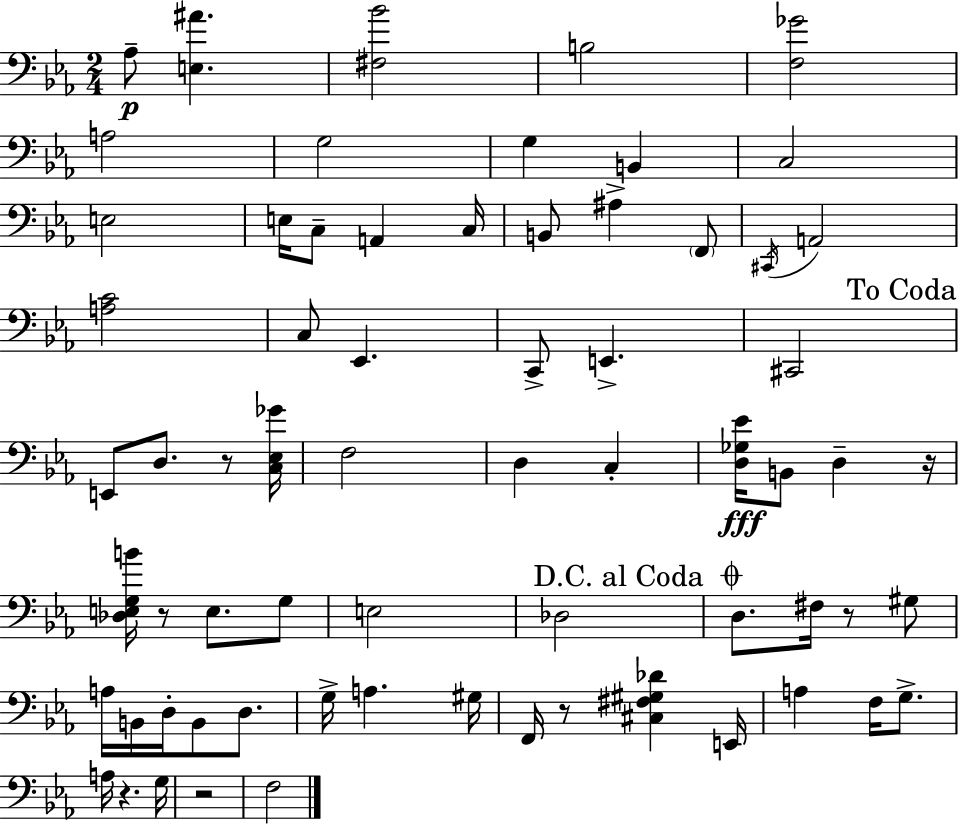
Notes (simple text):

Ab3/e [E3,A#4]/q. [F#3,Bb4]/h B3/h [F3,Gb4]/h A3/h G3/h G3/q B2/q C3/h E3/h E3/s C3/e A2/q C3/s B2/e A#3/q F2/e {C#2/s} A2/h [A3,C4]/h C3/e Eb2/q. C2/e E2/q. C#2/h E2/e D3/e. R/e [C3,Eb3,Gb4]/s F3/h D3/q C3/q [D3,Gb3,Eb4]/s B2/e D3/q R/s [Db3,E3,G3,B4]/s R/e E3/e. G3/e E3/h Db3/h D3/e. F#3/s R/e G#3/e A3/s B2/s D3/s B2/e D3/e. G3/s A3/q. G#3/s F2/s R/e [C#3,F#3,G#3,Db4]/q E2/s A3/q F3/s G3/e. A3/s R/q. G3/s R/h F3/h